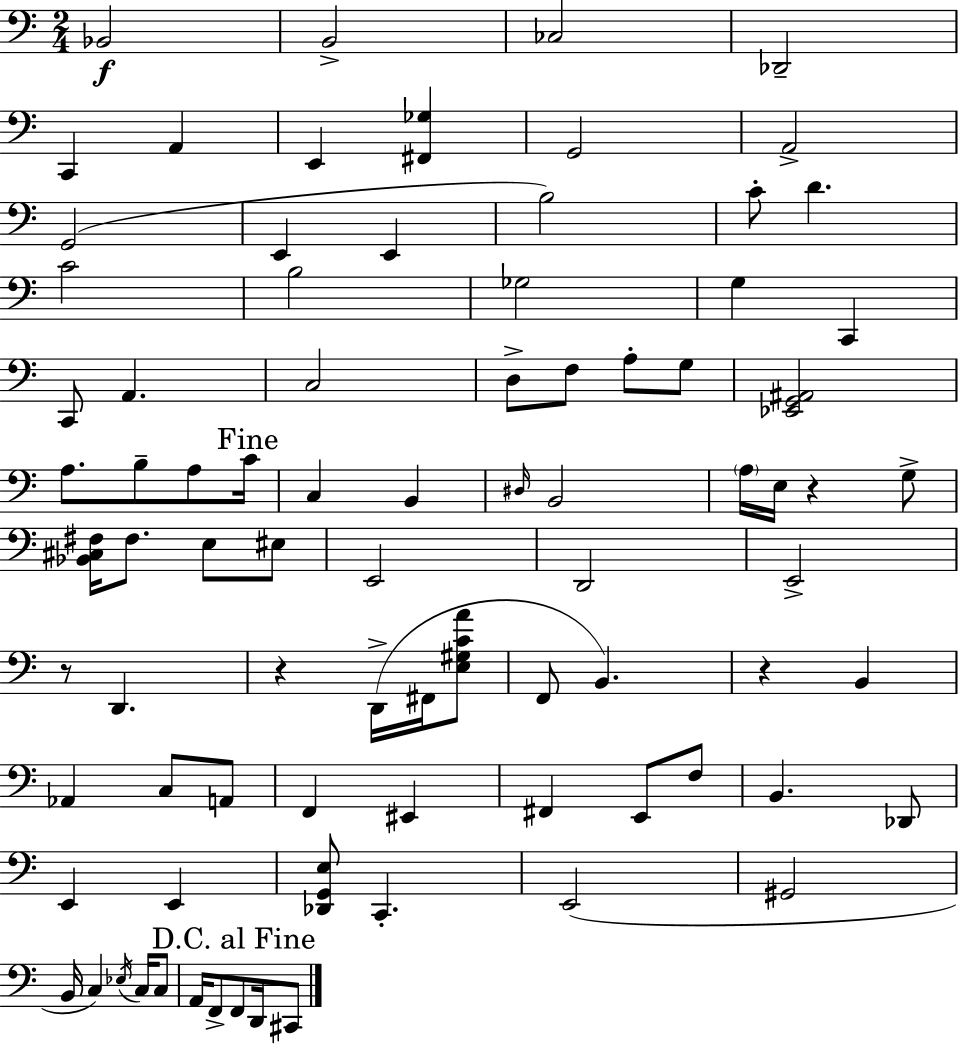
Bb2/h B2/h Cb3/h Db2/h C2/q A2/q E2/q [F#2,Gb3]/q G2/h A2/h G2/h E2/q E2/q B3/h C4/e D4/q. C4/h B3/h Gb3/h G3/q C2/q C2/e A2/q. C3/h D3/e F3/e A3/e G3/e [Eb2,G2,A#2]/h A3/e. B3/e A3/e C4/s C3/q B2/q {D#3/s} B2/h A3/s E3/s R/q G3/e [Bb2,C#3,F#3]/s F#3/e. E3/e E#3/e E2/h D2/h E2/h R/e D2/q. R/q D2/s F#2/s [E3,G#3,C4,A4]/e F2/e B2/q. R/q B2/q Ab2/q C3/e A2/e F2/q E#2/q F#2/q E2/e F3/e B2/q. Db2/e E2/q E2/q [Db2,G2,E3]/e C2/q. E2/h G#2/h B2/s C3/q {Eb3/s} C3/s C3/e A2/s F2/e F2/e D2/s C#2/e